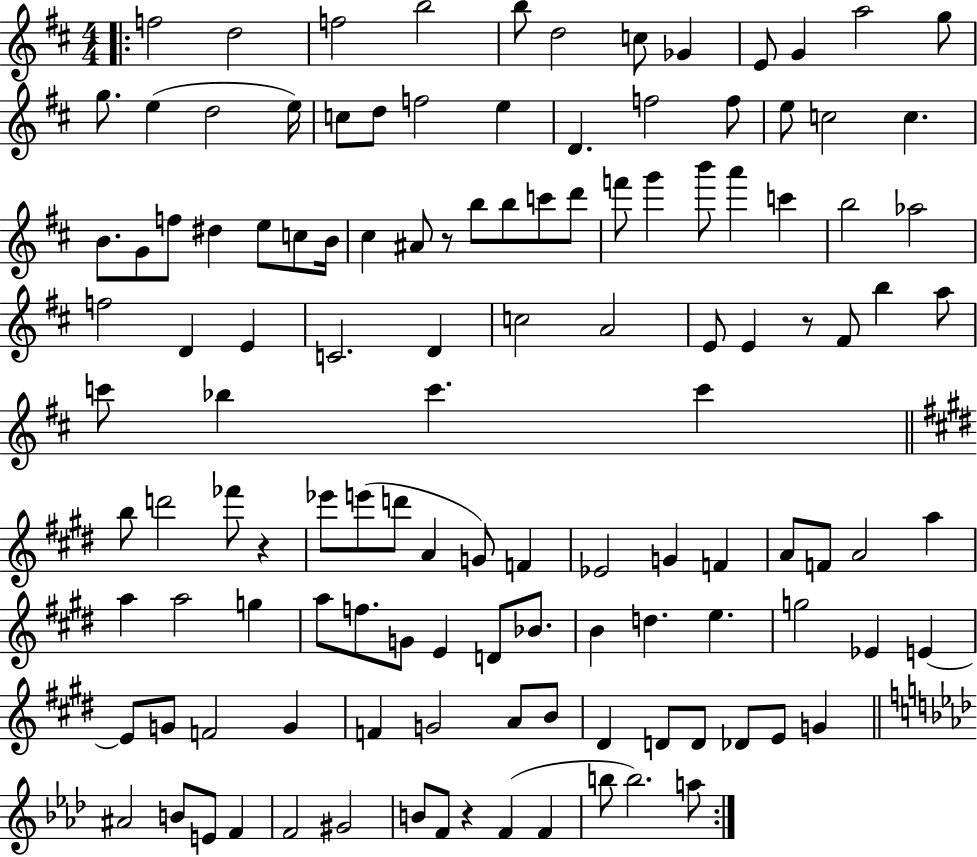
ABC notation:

X:1
T:
M:4/4
L:1/8
K:D
|: =f4 d4 | =f4 b4 | b d4 =c _G2 | E G2 a4 g |
g3/2 (e2 d4 e/2) | =c d =f4 e2 | D3 =f4 =f | e =c4 =c3 |
B3/2 G =f ^d2 e =c B/2 | c2 ^A z b b =c' d' | =f' g'2 b' a'2 =c'2 | b4 _a4 |
=f4 D2 E2 | =C6 D2 | =c4 A4 | E E2 z F b2 a |
=c' _b2 =c'3 =c'2 ||
K:E
b =d'4 _f' z2 | _e' (=e' =d' A2 =G) =F2 | _E4 =G2 =F2 | A =F A4 a2 |
a2 a4 =g2 | a =f3/2 =G E2 =D _B3/2 | B2 =d3 e3 | =g4 _E2 =E2- |
E =G =F4 =G2 | =F2 =G4 A B | D2 =D =D _D E =G2 ||
K:Fm
^A4 =B =E F2 | F4 ^G4 | =B F z2 (F2 F2 | =b =b6) =a :|